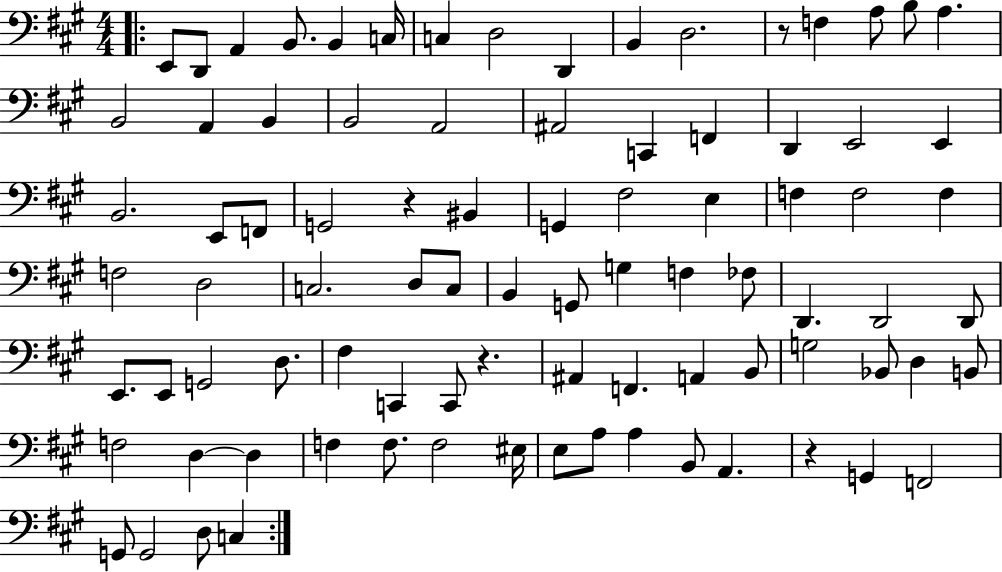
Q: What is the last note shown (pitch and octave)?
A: C3